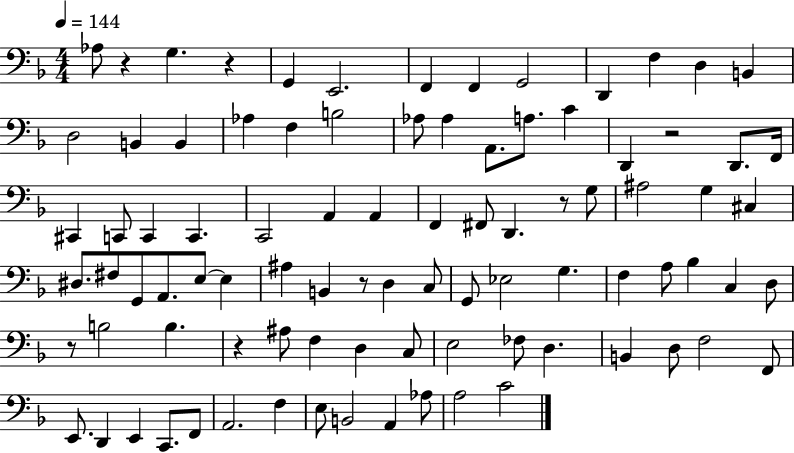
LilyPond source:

{
  \clef bass
  \numericTimeSignature
  \time 4/4
  \key f \major
  \tempo 4 = 144
  aes8 r4 g4. r4 | g,4 e,2. | f,4 f,4 g,2 | d,4 f4 d4 b,4 | \break d2 b,4 b,4 | aes4 f4 b2 | aes8 aes4 a,8. a8. c'4 | d,4 r2 d,8. f,16 | \break cis,4 c,8 c,4 c,4. | c,2 a,4 a,4 | f,4 fis,8 d,4. r8 g8 | ais2 g4 cis4 | \break dis8. fis8 g,8 a,8. e8~ e4 | ais4 b,4 r8 d4 c8 | g,8 ees2 g4. | f4 a8 bes4 c4 d8 | \break r8 b2 b4. | r4 ais8 f4 d4 c8 | e2 fes8 d4. | b,4 d8 f2 f,8 | \break e,8. d,4 e,4 c,8. f,8 | a,2. f4 | e8 b,2 a,4 aes8 | a2 c'2 | \break \bar "|."
}